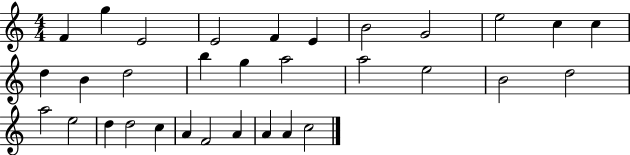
{
  \clef treble
  \numericTimeSignature
  \time 4/4
  \key c \major
  f'4 g''4 e'2 | e'2 f'4 e'4 | b'2 g'2 | e''2 c''4 c''4 | \break d''4 b'4 d''2 | b''4 g''4 a''2 | a''2 e''2 | b'2 d''2 | \break a''2 e''2 | d''4 d''2 c''4 | a'4 f'2 a'4 | a'4 a'4 c''2 | \break \bar "|."
}